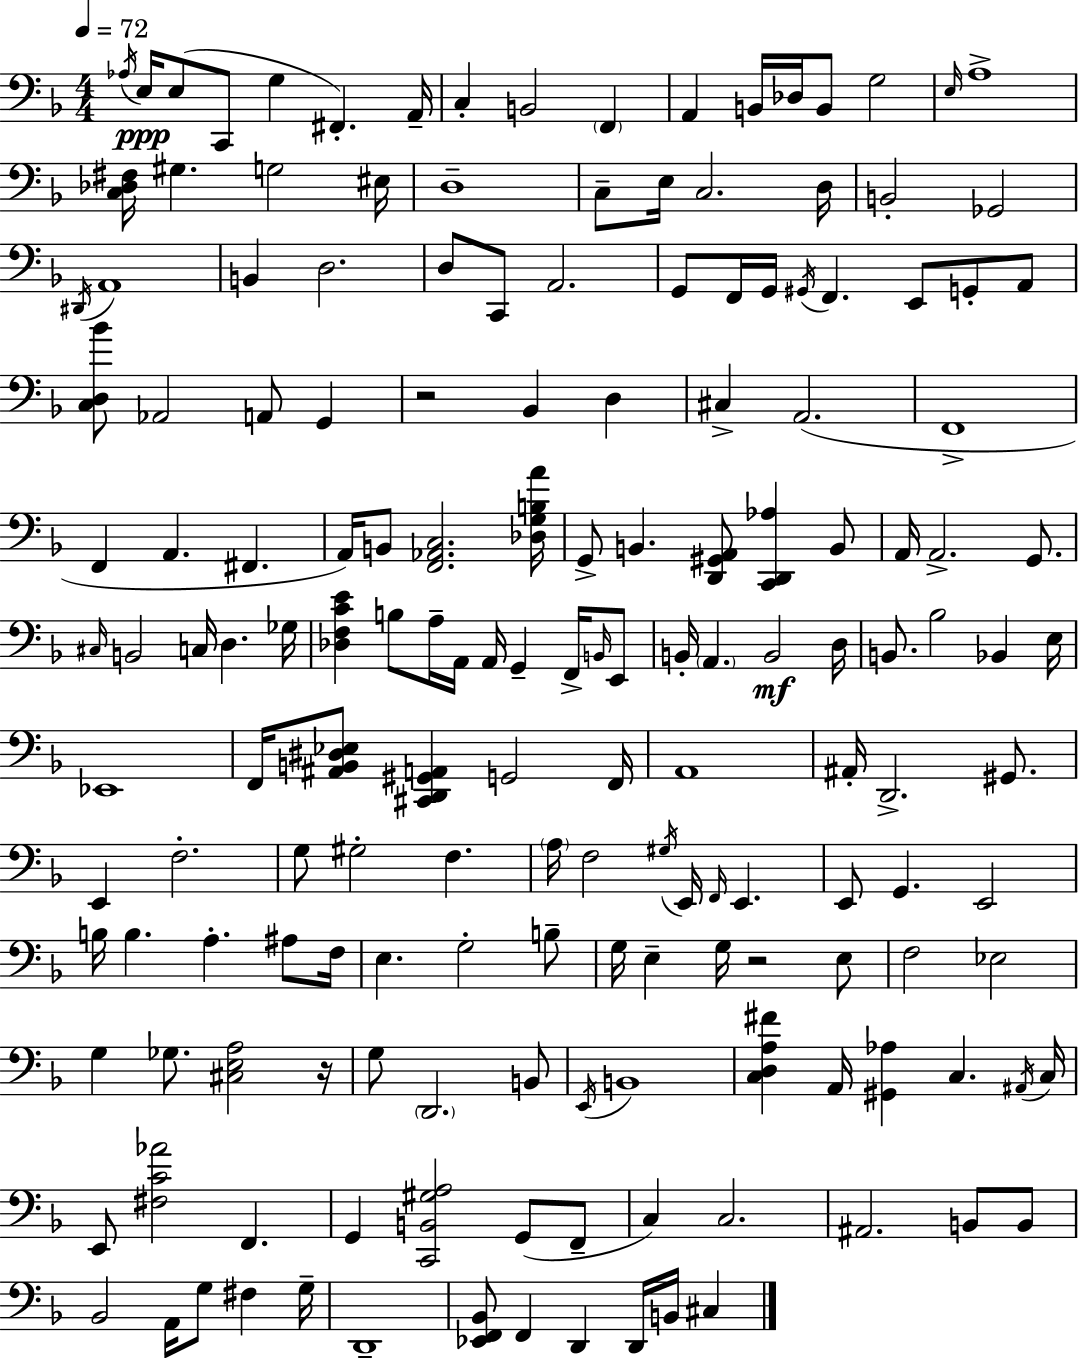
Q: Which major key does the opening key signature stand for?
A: F major